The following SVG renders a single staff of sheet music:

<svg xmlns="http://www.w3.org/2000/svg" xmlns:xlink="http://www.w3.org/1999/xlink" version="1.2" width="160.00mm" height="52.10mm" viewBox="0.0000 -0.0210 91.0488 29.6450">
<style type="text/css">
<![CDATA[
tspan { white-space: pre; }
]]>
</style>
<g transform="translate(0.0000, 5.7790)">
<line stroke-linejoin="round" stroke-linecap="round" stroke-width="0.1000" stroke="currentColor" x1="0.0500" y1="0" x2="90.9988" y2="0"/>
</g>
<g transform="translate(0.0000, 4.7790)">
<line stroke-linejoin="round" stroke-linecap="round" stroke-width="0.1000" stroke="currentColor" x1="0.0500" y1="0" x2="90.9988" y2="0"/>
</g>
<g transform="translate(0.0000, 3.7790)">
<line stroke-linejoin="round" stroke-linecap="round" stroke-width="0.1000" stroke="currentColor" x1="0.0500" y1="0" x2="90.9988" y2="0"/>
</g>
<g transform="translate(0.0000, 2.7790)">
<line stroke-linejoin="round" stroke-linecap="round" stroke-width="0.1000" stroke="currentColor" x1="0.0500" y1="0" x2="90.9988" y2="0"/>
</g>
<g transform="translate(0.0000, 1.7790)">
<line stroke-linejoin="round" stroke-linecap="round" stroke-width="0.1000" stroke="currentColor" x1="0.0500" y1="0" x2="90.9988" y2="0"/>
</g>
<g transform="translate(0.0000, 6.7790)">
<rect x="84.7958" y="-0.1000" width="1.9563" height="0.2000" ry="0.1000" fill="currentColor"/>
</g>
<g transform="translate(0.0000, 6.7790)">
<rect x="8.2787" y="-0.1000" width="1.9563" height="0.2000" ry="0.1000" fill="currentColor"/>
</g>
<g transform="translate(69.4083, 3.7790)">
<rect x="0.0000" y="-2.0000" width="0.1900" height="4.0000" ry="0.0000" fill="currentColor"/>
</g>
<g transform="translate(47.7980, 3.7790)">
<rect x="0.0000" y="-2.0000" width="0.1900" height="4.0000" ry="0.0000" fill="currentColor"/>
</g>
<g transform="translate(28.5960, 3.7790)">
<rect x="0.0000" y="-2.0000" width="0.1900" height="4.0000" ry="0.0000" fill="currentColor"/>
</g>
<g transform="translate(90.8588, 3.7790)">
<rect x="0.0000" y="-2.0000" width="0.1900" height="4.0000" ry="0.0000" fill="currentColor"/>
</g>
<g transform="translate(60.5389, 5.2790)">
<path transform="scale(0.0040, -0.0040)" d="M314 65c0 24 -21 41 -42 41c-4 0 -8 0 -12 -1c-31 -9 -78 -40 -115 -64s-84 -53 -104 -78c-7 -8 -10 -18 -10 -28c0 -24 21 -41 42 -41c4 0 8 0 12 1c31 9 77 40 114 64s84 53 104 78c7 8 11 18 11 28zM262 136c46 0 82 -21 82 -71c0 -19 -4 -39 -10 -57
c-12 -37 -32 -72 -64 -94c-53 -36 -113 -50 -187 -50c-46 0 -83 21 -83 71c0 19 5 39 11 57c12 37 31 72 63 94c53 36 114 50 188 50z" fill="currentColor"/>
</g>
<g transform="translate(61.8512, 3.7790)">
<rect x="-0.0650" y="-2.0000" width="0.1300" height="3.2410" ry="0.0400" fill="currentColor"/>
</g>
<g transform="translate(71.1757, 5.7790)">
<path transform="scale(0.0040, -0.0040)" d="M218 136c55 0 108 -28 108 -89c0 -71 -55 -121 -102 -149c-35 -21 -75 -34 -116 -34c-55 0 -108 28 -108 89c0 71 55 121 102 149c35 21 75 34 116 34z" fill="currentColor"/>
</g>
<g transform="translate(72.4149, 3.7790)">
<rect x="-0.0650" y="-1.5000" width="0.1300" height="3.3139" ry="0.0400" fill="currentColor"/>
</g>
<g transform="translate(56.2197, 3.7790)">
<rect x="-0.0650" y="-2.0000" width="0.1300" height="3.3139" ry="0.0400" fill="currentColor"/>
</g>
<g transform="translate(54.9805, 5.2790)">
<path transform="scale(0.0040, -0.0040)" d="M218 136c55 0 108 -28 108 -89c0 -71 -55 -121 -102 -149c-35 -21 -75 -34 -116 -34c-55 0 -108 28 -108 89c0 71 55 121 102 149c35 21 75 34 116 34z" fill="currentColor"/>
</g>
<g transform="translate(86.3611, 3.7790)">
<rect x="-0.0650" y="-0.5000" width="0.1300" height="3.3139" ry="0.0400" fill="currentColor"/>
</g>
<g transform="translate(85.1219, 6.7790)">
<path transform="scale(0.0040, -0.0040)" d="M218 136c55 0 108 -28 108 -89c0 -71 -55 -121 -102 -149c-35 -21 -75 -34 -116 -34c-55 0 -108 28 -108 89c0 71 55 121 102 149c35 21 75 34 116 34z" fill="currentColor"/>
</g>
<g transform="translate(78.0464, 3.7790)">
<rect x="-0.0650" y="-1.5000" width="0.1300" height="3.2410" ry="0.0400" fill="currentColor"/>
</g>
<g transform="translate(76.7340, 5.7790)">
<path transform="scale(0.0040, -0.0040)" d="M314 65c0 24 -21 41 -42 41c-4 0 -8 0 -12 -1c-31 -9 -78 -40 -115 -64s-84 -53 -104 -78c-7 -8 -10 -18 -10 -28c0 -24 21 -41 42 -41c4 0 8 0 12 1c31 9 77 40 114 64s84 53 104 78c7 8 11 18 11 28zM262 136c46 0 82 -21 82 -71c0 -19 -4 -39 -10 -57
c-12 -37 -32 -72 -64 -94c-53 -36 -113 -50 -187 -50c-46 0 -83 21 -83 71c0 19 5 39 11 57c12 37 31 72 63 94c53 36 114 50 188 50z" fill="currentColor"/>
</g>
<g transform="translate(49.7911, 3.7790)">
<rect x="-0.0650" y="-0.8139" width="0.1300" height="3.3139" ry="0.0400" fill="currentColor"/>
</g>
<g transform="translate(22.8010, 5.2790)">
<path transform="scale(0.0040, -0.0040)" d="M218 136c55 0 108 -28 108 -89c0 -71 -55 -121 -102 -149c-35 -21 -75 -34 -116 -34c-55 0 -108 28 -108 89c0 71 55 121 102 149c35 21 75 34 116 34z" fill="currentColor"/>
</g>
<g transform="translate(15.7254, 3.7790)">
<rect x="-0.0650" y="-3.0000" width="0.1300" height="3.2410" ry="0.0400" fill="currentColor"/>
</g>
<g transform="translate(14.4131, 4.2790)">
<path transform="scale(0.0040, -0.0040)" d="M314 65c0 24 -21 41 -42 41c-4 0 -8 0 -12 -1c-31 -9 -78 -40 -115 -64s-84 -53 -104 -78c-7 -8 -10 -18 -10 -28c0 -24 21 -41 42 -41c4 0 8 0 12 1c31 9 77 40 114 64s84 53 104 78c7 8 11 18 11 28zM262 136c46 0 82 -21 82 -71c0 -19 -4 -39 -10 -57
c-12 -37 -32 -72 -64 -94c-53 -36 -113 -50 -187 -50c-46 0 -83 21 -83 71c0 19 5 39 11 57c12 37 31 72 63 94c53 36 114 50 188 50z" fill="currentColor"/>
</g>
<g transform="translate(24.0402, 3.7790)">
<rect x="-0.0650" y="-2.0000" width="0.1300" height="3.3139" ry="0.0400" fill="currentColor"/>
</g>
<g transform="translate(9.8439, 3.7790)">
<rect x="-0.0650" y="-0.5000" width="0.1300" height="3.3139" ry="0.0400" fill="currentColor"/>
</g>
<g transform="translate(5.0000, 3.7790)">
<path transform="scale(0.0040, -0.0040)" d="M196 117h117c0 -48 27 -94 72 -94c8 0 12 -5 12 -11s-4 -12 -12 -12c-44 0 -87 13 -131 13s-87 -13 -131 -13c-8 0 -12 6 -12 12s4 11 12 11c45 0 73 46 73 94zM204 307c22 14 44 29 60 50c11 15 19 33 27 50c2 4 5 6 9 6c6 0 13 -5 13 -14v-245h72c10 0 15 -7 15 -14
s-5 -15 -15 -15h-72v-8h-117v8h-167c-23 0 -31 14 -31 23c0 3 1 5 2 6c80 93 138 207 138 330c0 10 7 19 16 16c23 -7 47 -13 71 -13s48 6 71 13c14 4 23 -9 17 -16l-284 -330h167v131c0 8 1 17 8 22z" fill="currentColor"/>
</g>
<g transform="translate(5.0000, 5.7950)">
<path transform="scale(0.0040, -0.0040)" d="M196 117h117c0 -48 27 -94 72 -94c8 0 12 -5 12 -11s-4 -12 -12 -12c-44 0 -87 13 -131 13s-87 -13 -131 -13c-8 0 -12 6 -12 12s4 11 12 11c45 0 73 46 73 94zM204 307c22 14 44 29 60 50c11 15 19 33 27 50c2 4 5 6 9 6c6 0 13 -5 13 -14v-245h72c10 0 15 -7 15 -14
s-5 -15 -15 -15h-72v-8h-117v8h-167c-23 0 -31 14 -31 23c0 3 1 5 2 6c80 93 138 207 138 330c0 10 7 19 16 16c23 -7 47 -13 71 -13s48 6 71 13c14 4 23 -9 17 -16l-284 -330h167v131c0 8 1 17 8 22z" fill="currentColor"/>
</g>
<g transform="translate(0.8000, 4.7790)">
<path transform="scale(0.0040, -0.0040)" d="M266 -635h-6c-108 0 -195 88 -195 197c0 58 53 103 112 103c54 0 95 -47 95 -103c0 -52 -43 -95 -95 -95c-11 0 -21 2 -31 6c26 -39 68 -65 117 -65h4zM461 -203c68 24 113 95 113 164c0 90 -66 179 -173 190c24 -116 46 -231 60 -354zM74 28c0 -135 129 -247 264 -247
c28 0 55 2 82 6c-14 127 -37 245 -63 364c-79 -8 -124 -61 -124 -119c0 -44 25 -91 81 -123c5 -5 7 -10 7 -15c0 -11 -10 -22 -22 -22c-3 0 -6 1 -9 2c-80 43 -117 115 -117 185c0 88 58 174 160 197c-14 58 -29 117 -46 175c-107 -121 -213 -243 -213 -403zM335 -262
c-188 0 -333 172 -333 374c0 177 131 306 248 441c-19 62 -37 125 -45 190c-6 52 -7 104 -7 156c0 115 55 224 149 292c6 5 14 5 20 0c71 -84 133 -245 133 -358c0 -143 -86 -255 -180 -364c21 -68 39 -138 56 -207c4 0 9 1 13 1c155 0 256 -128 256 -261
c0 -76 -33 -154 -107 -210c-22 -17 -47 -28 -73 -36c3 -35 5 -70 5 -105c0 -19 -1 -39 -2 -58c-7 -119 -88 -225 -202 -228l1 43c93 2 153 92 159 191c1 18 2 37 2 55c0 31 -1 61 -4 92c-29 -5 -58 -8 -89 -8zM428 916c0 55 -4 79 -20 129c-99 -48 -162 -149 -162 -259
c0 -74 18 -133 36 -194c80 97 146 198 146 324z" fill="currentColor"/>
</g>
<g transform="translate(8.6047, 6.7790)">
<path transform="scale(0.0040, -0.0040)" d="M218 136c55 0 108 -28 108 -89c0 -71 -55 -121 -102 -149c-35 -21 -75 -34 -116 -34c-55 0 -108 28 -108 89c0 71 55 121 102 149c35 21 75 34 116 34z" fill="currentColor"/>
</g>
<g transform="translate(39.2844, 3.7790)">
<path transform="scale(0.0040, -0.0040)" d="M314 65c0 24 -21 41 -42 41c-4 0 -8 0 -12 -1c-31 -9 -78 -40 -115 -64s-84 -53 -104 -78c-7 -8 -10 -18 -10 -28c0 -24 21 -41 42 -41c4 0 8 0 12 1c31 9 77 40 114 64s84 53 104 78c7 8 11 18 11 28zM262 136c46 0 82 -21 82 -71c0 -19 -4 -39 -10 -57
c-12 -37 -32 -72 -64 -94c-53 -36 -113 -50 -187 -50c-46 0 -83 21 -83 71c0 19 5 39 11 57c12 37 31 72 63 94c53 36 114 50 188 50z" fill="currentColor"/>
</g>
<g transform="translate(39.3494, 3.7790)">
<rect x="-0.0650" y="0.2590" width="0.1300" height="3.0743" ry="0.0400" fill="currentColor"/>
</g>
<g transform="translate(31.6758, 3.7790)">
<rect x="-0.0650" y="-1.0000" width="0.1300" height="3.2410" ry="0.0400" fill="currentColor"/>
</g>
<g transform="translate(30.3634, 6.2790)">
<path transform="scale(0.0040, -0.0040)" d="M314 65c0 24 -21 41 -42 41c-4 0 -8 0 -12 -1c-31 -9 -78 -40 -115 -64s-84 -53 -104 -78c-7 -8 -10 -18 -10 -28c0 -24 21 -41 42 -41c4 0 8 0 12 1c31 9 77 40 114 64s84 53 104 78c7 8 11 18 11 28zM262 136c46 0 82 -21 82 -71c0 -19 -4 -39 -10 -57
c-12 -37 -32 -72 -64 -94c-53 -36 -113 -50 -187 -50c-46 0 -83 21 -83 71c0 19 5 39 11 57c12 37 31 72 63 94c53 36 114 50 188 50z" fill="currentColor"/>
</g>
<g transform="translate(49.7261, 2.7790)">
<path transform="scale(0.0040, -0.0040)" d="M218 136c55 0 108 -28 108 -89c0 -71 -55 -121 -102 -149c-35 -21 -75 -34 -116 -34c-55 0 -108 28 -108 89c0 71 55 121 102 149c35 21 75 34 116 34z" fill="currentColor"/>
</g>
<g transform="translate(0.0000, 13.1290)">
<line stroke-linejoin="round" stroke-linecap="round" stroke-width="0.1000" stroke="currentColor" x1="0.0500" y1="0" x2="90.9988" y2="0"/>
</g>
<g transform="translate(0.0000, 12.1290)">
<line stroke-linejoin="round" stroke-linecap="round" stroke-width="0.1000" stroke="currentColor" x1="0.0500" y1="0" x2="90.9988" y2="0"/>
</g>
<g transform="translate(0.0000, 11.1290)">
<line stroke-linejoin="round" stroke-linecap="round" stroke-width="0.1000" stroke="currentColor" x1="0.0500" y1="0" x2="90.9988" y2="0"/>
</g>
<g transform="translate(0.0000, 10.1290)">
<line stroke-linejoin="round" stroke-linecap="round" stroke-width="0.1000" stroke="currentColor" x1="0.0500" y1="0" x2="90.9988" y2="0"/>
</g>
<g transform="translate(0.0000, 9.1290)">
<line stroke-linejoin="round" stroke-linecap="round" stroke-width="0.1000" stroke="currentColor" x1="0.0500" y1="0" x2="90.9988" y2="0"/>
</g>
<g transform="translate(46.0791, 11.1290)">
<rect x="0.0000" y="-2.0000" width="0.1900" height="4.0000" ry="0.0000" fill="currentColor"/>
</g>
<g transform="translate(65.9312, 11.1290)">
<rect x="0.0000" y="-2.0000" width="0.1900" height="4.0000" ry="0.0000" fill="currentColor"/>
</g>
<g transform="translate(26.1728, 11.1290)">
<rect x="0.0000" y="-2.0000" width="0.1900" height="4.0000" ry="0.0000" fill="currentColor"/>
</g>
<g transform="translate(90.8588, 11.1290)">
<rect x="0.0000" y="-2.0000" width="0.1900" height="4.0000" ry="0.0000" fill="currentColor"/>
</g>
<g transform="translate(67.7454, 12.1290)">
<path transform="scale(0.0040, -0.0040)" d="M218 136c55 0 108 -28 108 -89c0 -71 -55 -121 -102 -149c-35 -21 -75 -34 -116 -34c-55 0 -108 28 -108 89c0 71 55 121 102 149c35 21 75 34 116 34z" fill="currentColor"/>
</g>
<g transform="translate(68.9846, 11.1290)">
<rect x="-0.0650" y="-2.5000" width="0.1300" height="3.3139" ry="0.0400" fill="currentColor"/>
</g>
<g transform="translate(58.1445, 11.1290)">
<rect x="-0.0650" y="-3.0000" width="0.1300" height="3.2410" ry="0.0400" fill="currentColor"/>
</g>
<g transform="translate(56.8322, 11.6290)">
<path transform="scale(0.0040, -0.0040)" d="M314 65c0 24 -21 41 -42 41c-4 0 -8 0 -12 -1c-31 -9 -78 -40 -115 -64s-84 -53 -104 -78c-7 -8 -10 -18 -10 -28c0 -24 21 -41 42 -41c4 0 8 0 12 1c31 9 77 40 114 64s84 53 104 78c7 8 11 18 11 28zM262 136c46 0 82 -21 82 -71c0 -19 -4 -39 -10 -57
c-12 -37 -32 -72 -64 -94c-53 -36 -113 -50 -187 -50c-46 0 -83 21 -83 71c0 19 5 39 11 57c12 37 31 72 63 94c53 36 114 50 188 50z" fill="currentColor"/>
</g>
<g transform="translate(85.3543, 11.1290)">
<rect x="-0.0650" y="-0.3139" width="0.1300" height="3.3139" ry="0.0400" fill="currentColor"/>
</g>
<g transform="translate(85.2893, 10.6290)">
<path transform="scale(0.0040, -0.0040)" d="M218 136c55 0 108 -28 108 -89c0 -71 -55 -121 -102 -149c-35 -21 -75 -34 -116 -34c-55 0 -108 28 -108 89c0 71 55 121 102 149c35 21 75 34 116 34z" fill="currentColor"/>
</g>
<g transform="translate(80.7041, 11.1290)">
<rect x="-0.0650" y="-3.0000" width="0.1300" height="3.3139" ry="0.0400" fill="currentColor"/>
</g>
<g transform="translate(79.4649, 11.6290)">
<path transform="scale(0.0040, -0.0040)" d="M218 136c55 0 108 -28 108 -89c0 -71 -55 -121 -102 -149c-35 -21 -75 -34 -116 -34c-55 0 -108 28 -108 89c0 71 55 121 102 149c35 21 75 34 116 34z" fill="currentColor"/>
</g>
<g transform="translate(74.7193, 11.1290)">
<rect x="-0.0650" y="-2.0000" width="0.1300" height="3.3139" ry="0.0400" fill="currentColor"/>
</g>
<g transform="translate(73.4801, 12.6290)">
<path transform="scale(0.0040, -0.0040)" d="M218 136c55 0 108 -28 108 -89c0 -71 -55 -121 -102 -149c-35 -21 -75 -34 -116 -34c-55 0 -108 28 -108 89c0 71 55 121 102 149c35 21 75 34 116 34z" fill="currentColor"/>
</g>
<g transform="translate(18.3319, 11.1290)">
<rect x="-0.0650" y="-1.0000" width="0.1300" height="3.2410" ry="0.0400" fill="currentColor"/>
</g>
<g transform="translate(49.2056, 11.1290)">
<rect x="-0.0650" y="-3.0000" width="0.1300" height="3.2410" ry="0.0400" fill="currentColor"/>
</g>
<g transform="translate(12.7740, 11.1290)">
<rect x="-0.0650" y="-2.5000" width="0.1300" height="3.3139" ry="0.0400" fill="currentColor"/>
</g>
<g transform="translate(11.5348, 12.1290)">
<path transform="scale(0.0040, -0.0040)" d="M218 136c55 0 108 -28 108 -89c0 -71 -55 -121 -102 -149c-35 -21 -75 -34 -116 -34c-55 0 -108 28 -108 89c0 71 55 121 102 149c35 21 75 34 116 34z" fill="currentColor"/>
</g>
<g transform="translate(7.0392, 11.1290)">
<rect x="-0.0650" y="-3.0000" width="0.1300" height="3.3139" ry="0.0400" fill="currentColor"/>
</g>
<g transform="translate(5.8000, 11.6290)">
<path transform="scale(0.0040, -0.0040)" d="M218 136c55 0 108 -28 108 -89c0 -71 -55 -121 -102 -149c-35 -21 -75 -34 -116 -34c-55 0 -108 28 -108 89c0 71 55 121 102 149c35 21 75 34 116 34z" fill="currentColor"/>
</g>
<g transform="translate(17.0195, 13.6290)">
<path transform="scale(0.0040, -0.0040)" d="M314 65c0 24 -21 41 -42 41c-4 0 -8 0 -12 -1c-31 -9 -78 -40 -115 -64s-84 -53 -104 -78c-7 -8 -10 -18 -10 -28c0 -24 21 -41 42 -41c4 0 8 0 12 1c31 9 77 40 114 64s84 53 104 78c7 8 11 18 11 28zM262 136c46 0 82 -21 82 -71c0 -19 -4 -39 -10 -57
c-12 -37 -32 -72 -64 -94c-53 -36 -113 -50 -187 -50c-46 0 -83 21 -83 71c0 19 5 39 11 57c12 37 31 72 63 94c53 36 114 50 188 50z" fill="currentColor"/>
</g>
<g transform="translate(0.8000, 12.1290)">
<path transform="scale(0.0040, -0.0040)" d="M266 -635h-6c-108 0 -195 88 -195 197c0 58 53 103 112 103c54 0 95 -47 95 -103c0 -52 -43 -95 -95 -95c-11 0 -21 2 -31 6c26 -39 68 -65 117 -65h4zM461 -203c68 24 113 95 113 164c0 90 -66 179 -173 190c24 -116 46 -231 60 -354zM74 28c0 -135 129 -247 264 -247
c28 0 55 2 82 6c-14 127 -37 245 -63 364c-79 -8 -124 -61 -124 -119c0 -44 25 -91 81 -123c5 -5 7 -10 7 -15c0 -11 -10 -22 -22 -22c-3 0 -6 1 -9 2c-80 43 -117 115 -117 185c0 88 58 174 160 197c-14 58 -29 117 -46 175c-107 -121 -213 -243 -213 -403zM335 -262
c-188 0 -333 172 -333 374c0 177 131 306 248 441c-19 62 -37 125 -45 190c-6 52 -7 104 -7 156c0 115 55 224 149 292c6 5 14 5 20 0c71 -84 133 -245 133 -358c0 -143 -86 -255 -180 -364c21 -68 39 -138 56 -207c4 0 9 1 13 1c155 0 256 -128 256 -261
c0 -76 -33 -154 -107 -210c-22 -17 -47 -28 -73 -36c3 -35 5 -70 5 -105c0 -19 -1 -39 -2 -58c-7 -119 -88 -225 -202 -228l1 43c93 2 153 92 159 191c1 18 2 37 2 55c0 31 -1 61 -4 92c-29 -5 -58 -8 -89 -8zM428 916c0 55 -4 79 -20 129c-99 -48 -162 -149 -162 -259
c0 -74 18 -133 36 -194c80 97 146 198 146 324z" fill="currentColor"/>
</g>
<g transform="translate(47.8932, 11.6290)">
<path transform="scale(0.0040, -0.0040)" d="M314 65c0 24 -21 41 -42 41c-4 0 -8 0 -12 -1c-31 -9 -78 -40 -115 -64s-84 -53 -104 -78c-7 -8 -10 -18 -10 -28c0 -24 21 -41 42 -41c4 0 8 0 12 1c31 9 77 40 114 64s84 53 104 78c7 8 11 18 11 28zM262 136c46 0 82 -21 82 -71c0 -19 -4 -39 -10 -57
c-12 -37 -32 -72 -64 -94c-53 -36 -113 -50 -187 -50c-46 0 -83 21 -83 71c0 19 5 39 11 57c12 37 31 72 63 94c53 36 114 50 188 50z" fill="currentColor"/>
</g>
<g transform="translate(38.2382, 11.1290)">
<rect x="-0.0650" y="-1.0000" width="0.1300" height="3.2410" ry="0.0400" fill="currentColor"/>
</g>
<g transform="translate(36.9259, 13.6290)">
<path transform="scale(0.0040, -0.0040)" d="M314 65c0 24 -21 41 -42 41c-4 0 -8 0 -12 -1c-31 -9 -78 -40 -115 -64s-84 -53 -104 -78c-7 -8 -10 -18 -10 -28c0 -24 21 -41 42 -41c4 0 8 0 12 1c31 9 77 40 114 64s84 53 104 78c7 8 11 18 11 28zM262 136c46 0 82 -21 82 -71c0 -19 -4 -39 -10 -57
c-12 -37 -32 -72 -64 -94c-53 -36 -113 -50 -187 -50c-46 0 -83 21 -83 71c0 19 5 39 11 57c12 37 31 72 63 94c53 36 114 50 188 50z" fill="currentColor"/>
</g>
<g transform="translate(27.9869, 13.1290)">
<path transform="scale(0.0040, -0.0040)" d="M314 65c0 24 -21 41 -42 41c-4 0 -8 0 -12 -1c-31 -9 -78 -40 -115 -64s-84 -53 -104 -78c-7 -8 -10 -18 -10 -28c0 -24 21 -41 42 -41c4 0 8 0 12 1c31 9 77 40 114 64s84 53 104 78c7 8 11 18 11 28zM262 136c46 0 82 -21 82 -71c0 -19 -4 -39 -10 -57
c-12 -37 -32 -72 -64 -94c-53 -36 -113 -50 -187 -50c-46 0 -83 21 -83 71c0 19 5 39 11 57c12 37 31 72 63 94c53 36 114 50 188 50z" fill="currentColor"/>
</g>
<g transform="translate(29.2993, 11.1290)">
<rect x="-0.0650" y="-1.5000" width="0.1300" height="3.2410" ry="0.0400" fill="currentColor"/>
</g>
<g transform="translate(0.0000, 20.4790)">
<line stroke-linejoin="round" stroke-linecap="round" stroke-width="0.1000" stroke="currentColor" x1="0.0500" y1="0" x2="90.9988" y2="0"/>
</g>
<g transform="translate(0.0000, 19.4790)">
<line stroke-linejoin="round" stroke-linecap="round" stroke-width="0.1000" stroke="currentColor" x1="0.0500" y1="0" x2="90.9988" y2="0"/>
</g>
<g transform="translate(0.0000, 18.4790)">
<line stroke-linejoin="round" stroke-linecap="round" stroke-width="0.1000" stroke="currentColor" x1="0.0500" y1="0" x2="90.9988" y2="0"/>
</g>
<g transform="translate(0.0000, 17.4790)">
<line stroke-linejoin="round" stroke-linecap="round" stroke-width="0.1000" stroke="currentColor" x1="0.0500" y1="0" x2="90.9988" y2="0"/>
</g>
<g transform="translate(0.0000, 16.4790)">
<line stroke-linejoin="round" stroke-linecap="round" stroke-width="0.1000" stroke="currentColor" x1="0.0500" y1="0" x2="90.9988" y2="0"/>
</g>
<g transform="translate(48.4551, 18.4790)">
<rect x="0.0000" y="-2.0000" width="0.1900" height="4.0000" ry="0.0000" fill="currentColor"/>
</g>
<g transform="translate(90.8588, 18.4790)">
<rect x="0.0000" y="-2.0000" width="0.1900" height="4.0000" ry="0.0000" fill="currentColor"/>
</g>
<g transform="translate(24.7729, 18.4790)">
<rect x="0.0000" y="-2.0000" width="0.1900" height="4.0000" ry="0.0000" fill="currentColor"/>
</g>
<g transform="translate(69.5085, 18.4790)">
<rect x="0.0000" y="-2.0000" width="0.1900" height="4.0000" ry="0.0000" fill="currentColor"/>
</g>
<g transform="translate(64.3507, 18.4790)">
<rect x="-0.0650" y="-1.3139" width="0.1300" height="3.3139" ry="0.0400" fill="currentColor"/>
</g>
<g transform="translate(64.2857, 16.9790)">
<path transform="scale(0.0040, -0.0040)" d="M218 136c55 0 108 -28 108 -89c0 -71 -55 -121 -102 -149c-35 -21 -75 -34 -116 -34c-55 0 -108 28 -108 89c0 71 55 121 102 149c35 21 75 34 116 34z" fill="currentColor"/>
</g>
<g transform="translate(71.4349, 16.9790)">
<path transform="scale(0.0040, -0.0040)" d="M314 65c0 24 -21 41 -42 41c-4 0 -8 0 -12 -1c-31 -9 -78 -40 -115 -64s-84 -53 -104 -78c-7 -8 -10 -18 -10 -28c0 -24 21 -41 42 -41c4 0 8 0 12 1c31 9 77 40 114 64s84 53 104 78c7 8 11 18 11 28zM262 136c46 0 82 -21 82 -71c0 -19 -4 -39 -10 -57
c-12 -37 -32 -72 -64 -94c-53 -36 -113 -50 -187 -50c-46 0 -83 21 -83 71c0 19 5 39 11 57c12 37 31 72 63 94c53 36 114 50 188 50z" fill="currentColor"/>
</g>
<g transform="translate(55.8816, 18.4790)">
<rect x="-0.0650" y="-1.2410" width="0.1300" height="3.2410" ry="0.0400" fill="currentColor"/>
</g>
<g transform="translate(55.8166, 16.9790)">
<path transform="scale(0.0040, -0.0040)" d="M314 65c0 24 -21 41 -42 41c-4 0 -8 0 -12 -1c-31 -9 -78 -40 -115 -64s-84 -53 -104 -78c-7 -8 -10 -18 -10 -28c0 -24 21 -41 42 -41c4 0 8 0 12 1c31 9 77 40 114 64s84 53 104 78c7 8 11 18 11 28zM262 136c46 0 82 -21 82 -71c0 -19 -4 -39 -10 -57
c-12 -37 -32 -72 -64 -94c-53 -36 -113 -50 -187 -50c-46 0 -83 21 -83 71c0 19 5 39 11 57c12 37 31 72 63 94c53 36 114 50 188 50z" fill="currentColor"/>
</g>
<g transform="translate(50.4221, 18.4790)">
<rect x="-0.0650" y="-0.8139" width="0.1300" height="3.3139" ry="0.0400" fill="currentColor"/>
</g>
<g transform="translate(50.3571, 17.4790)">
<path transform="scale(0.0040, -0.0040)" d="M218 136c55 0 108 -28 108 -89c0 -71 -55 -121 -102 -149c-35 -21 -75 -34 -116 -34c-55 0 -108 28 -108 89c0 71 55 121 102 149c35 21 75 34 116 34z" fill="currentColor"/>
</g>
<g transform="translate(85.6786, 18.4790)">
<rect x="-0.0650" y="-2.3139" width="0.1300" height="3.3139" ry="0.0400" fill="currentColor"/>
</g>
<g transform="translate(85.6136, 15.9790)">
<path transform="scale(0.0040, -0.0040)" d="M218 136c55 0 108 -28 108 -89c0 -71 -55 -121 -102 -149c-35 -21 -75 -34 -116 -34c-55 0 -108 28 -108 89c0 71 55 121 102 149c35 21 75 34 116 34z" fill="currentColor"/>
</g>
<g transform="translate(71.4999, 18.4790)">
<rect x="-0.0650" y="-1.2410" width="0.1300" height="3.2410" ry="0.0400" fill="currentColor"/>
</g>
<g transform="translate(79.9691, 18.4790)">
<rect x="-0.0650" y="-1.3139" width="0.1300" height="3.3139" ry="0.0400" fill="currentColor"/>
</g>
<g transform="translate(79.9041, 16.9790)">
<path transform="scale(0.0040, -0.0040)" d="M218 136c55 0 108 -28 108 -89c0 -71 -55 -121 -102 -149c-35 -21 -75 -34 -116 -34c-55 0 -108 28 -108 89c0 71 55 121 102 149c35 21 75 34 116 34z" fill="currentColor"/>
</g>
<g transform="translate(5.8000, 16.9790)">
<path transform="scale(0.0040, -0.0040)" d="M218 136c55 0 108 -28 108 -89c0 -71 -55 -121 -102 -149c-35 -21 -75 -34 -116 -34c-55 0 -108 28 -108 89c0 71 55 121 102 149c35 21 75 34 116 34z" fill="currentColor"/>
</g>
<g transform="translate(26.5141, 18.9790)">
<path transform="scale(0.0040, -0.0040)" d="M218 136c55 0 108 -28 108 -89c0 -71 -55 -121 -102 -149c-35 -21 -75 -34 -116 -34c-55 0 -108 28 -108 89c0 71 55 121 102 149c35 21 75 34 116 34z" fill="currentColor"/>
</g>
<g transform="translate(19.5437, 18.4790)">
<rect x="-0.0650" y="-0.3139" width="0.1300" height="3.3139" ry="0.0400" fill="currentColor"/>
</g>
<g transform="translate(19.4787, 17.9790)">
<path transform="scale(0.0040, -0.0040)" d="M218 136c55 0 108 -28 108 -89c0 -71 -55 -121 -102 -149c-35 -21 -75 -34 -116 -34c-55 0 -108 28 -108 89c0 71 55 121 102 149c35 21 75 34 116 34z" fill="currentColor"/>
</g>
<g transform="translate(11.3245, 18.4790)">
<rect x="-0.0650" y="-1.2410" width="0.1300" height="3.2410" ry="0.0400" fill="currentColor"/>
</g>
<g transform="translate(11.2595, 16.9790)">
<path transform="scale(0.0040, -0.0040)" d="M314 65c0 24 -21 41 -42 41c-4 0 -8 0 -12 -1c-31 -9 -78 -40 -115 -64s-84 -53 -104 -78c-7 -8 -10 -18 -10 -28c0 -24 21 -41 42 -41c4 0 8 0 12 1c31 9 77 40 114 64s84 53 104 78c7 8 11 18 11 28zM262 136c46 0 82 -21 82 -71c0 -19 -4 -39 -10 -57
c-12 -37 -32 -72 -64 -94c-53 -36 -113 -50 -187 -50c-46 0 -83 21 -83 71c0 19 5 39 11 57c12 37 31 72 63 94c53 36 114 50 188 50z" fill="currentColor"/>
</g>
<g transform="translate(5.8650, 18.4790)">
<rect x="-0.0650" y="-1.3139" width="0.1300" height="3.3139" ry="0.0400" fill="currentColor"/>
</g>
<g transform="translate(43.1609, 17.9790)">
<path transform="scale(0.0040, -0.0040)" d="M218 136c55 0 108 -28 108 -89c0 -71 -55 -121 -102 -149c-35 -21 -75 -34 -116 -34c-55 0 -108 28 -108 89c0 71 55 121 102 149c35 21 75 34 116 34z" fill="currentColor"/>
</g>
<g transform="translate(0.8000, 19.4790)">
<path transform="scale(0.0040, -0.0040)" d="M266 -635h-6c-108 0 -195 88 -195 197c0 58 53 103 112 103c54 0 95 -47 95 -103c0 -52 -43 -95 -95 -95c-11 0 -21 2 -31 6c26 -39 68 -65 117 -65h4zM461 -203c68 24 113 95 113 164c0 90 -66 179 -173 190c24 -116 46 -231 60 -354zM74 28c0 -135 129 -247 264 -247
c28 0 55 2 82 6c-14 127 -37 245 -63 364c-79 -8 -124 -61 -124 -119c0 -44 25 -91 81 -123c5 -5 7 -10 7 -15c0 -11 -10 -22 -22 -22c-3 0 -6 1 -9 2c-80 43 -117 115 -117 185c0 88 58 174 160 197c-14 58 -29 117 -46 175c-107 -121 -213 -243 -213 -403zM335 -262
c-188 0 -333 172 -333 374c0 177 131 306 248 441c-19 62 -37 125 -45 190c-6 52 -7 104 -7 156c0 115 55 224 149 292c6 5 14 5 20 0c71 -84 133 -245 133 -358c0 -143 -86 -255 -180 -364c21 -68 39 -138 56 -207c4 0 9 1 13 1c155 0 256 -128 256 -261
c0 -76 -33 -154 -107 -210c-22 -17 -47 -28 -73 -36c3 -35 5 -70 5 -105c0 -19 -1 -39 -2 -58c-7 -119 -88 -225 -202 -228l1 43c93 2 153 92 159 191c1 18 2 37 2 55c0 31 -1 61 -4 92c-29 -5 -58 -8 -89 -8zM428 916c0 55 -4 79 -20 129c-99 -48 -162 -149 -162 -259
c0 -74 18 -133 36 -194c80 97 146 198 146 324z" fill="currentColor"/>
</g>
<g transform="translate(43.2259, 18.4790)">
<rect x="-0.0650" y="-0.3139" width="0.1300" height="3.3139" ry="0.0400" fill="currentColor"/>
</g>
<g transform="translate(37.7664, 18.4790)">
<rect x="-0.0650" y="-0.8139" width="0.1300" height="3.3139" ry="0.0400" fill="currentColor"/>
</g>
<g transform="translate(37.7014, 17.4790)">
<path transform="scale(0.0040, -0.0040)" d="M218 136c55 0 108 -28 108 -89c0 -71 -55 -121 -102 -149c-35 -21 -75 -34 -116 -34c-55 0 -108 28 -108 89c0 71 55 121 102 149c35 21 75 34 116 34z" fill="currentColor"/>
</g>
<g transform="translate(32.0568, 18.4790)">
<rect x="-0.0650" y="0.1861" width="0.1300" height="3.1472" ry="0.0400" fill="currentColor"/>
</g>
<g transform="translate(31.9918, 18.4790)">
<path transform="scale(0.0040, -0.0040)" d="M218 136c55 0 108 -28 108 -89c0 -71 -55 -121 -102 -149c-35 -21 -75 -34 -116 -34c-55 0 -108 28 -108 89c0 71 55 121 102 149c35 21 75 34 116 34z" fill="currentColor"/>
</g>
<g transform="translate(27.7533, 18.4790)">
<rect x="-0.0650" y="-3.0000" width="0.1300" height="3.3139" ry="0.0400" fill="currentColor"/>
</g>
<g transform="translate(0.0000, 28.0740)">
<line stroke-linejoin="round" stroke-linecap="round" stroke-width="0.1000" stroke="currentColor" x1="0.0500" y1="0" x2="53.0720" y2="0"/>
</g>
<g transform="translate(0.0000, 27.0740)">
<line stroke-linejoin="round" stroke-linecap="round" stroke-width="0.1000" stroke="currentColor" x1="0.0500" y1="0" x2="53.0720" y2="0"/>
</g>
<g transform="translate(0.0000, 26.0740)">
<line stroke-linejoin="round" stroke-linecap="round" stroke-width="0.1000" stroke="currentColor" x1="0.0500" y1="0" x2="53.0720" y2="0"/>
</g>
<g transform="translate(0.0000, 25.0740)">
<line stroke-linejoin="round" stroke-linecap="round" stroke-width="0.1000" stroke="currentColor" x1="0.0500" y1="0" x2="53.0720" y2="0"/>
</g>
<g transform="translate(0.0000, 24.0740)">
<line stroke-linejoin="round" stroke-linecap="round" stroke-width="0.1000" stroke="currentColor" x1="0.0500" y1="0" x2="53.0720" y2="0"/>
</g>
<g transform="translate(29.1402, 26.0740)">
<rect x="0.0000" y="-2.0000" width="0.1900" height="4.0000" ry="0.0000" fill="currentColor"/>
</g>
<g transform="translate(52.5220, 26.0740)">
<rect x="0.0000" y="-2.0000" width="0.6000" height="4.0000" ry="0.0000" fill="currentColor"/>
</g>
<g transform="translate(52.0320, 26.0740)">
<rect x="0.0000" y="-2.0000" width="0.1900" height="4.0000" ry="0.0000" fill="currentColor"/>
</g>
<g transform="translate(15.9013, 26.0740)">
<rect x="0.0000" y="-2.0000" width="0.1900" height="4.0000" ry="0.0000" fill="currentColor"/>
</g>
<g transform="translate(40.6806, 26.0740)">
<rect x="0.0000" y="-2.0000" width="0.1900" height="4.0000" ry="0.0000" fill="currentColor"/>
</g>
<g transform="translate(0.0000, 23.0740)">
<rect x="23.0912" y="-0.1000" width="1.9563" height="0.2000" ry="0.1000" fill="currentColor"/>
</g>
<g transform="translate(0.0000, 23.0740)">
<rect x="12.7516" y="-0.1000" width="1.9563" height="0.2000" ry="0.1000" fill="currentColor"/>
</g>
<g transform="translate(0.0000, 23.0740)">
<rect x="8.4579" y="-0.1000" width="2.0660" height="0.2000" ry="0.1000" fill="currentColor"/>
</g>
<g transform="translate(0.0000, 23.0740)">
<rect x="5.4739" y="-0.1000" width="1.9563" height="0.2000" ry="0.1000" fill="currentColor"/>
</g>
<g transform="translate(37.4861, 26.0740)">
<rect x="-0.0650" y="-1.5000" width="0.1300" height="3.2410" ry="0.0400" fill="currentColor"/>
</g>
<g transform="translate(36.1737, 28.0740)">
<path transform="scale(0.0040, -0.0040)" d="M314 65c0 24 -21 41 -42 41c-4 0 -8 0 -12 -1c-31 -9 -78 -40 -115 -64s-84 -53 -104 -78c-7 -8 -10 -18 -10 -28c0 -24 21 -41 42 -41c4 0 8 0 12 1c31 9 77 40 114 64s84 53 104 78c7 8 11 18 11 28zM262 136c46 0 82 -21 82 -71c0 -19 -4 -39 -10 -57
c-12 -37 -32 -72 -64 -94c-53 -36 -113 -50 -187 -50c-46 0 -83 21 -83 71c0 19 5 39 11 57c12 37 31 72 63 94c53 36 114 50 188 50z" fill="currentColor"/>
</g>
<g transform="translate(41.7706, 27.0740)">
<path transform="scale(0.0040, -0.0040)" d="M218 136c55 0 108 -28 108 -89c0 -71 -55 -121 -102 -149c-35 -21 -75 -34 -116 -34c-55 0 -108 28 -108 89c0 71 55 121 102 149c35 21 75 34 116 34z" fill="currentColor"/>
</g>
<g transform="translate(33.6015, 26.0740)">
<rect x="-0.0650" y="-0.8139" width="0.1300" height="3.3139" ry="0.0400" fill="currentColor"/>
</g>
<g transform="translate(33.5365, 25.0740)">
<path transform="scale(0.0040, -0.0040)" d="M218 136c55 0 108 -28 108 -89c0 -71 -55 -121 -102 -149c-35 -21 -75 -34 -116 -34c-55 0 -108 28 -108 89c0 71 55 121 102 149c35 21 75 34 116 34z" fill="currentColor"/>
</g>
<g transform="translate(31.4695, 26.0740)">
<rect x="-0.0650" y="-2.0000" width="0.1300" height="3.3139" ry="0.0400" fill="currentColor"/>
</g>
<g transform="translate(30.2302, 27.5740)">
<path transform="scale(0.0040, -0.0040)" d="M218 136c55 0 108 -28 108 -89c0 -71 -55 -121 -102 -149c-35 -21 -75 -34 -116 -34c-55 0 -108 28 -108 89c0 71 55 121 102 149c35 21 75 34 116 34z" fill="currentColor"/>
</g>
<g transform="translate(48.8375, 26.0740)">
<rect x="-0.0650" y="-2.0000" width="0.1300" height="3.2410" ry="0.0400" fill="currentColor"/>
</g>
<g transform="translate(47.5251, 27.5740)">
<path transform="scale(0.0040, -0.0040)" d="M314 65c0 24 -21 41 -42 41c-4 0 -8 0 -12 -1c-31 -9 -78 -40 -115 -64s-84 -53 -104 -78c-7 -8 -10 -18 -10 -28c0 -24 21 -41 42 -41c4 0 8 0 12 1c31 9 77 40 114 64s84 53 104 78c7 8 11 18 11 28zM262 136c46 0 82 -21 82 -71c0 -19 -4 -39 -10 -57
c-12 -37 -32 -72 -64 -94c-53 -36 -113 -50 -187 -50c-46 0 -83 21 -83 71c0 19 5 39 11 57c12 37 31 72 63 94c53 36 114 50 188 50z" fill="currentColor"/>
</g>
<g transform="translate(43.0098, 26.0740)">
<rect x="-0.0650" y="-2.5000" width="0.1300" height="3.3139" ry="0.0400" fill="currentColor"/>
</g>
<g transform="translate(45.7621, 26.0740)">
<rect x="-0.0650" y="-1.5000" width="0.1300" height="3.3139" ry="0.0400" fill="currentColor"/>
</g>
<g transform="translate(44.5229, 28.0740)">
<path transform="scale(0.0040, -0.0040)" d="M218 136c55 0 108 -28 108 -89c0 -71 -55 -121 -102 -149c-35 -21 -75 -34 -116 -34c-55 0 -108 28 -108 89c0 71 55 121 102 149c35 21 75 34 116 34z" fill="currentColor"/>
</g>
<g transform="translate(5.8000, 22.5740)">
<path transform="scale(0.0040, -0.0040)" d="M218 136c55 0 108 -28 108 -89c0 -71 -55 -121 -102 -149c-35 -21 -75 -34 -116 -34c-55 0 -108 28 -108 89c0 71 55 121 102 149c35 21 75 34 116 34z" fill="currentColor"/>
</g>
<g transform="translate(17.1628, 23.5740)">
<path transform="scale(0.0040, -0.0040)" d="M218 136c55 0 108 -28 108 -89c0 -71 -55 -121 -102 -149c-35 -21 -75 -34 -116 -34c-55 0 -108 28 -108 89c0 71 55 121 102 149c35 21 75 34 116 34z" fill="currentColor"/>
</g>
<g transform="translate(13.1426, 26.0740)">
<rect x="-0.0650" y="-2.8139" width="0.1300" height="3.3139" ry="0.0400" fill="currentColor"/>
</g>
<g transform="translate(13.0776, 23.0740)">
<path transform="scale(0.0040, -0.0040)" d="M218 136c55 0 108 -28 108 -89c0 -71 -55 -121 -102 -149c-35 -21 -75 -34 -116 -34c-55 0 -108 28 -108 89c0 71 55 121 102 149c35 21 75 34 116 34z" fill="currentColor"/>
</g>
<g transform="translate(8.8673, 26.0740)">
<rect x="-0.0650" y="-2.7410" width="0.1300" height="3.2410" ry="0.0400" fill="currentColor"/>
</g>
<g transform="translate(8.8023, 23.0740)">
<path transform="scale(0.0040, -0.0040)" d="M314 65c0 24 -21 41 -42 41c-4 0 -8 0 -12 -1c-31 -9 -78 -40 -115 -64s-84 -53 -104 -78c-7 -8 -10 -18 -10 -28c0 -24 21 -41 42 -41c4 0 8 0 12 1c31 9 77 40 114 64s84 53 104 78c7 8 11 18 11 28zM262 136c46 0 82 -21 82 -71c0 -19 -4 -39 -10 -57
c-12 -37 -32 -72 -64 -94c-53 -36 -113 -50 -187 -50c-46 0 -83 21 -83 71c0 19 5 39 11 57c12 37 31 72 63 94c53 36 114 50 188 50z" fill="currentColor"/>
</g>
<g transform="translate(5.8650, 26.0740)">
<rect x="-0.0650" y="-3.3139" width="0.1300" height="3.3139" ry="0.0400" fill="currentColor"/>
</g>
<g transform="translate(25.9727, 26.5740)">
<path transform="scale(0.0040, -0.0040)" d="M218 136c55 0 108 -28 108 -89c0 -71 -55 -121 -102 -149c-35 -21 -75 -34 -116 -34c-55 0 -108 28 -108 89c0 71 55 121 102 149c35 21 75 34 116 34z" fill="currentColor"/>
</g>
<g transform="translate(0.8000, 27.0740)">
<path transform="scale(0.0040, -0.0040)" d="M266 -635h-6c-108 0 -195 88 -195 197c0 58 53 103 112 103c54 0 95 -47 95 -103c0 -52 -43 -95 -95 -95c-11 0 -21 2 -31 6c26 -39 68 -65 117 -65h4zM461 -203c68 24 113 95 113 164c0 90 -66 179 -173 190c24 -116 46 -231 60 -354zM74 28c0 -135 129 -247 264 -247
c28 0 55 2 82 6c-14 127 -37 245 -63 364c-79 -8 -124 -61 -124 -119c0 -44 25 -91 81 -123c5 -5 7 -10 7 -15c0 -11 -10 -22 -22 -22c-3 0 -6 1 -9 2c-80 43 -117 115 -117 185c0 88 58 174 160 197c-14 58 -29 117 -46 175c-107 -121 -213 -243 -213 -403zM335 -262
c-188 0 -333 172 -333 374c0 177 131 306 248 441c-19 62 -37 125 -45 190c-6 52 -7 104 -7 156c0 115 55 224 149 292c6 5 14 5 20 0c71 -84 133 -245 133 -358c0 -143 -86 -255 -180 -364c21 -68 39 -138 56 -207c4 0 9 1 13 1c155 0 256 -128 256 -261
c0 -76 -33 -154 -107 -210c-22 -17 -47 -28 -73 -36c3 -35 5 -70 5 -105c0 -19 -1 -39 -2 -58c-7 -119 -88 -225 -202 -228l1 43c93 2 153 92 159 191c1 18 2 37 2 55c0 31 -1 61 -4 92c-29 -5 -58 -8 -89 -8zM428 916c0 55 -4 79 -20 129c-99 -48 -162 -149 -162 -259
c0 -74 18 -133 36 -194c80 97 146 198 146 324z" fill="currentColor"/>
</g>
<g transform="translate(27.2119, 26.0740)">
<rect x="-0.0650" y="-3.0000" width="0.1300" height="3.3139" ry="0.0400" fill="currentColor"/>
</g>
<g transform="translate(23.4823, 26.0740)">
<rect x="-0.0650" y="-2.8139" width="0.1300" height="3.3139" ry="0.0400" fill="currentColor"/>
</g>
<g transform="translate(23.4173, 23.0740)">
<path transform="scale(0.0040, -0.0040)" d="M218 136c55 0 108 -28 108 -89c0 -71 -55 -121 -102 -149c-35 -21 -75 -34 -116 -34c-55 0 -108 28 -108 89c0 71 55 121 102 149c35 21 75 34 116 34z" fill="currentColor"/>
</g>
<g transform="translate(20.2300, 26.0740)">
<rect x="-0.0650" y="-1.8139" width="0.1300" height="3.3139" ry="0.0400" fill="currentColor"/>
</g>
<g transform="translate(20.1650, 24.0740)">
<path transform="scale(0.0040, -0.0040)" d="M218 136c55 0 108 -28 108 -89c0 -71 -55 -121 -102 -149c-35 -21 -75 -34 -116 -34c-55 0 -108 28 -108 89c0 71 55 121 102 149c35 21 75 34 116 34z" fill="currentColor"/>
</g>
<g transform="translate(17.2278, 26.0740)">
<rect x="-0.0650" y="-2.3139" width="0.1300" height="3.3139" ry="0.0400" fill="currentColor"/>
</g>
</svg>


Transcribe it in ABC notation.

X:1
T:
M:4/4
L:1/8
K:C
C2 A4 F2 | D4 B4 | d2 F2 F4 | E2 E4 C2 |
A2 G2 D4 | E4 D4 | A4 A4 | G2 F2 A2 c2 |
e2 e4 c2 | A2 B2 d2 c2 | d2 e4 e2 | e4 e2 g2 |
b2 a4 a2 | g2 f2 a2 A2 | F2 d2 E4 | G2 E2 F4 |]